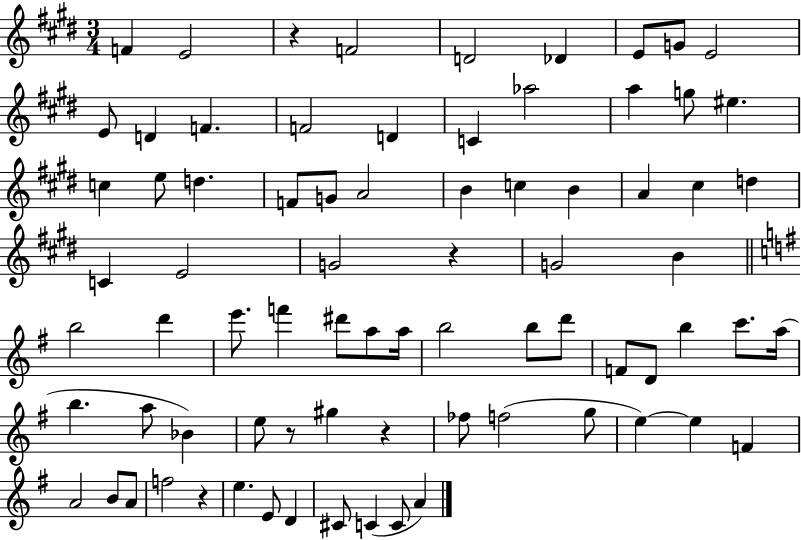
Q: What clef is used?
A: treble